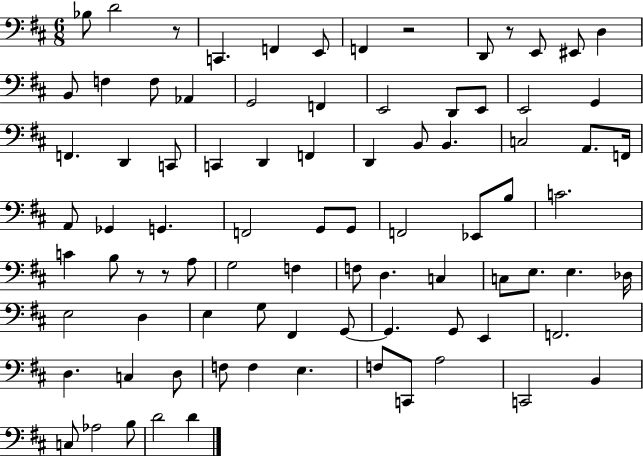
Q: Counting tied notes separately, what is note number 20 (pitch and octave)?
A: E2